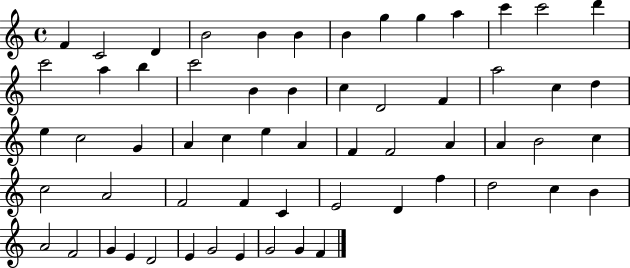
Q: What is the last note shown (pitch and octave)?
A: F4